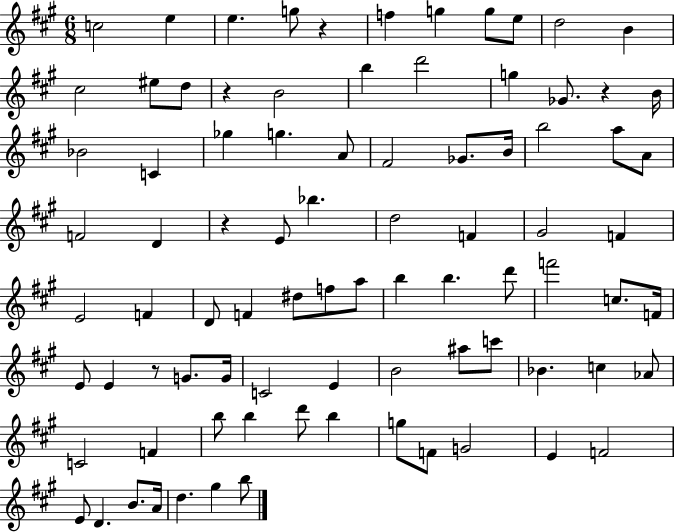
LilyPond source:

{
  \clef treble
  \numericTimeSignature
  \time 6/8
  \key a \major
  c''2 e''4 | e''4. g''8 r4 | f''4 g''4 g''8 e''8 | d''2 b'4 | \break cis''2 eis''8 d''8 | r4 b'2 | b''4 d'''2 | g''4 ges'8. r4 b'16 | \break bes'2 c'4 | ges''4 g''4. a'8 | fis'2 ges'8. b'16 | b''2 a''8 a'8 | \break f'2 d'4 | r4 e'8 bes''4. | d''2 f'4 | gis'2 f'4 | \break e'2 f'4 | d'8 f'4 dis''8 f''8 a''8 | b''4 b''4. d'''8 | f'''2 c''8. f'16 | \break e'8 e'4 r8 g'8. g'16 | c'2 e'4 | b'2 ais''8 c'''8 | bes'4. c''4 aes'8 | \break c'2 f'4 | b''8 b''4 d'''8 b''4 | g''8 f'8 g'2 | e'4 f'2 | \break e'8 d'4. b'8. a'16 | d''4. gis''4 b''8 | \bar "|."
}